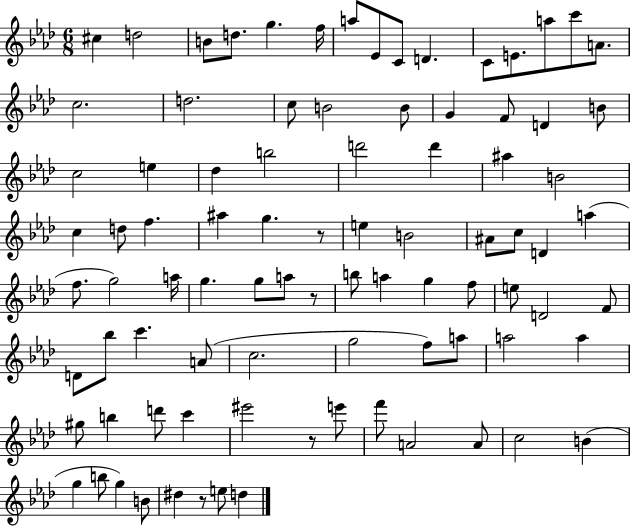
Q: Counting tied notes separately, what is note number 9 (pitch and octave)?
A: C4